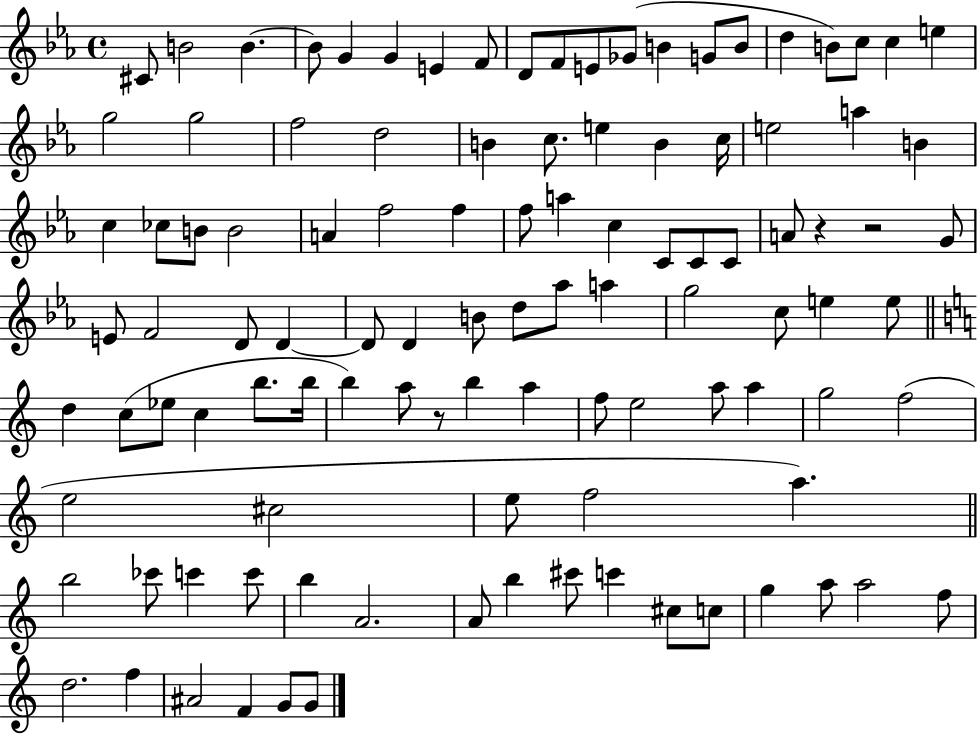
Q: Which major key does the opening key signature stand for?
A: Eb major